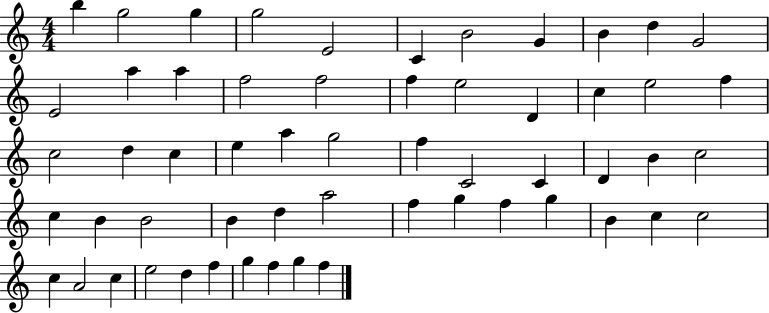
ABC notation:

X:1
T:
M:4/4
L:1/8
K:C
b2 g4 g2 | g4 E4 | C2 B4 G2 | B2 d2 G4 |
E4 a2 a2 | f4 f4 | f2 e4 D2 | c2 e4 f2 |
c4 d2 c2 | e2 a2 g4 | f2 C4 C2 | D2 B2 c4 |
c2 B2 B4 | B2 d2 a4 | f2 g2 f2 g2 | B2 c2 c4 |
c2 A4 c2 | e4 d2 f2 | g2 f2 g2 f2 |]